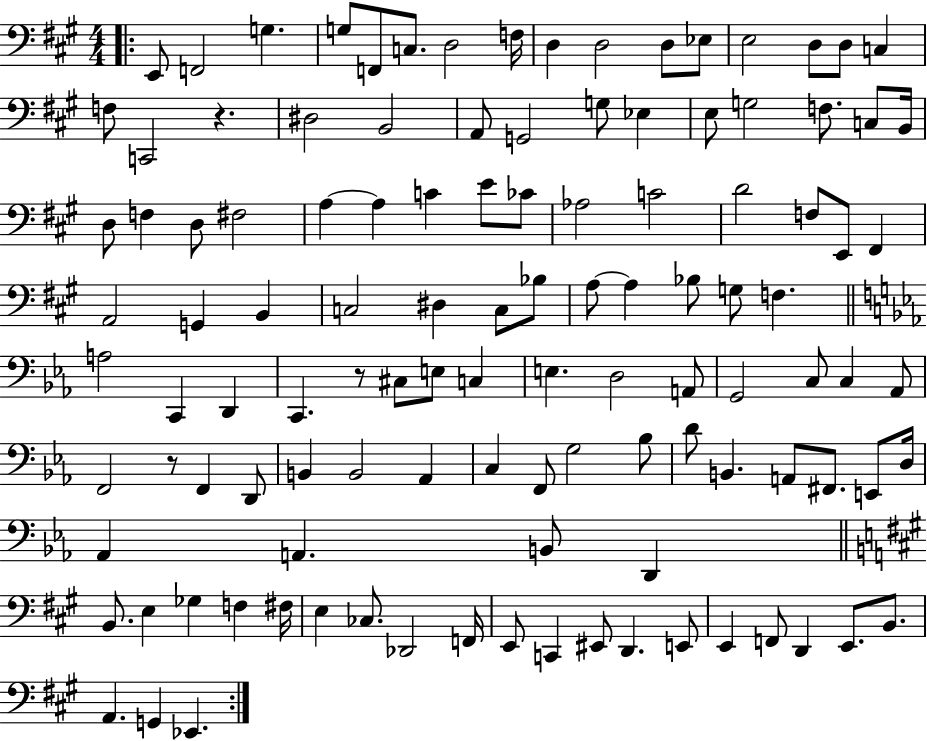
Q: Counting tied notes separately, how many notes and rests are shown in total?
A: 115